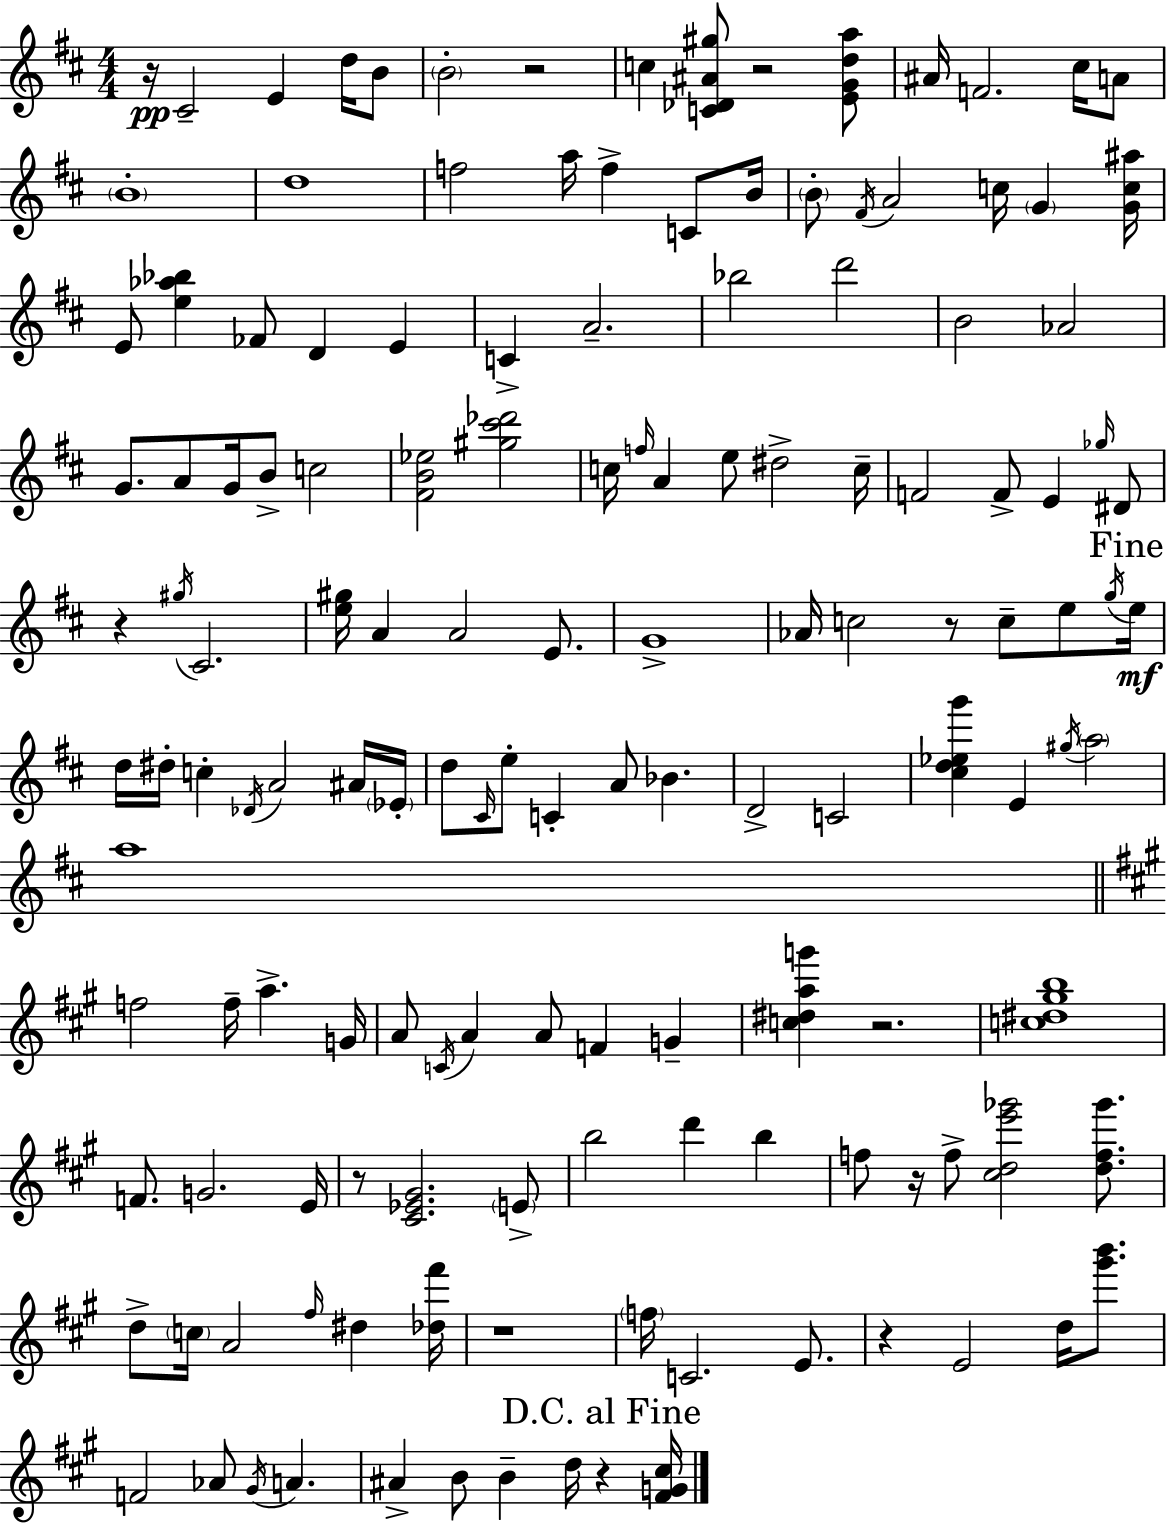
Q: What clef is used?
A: treble